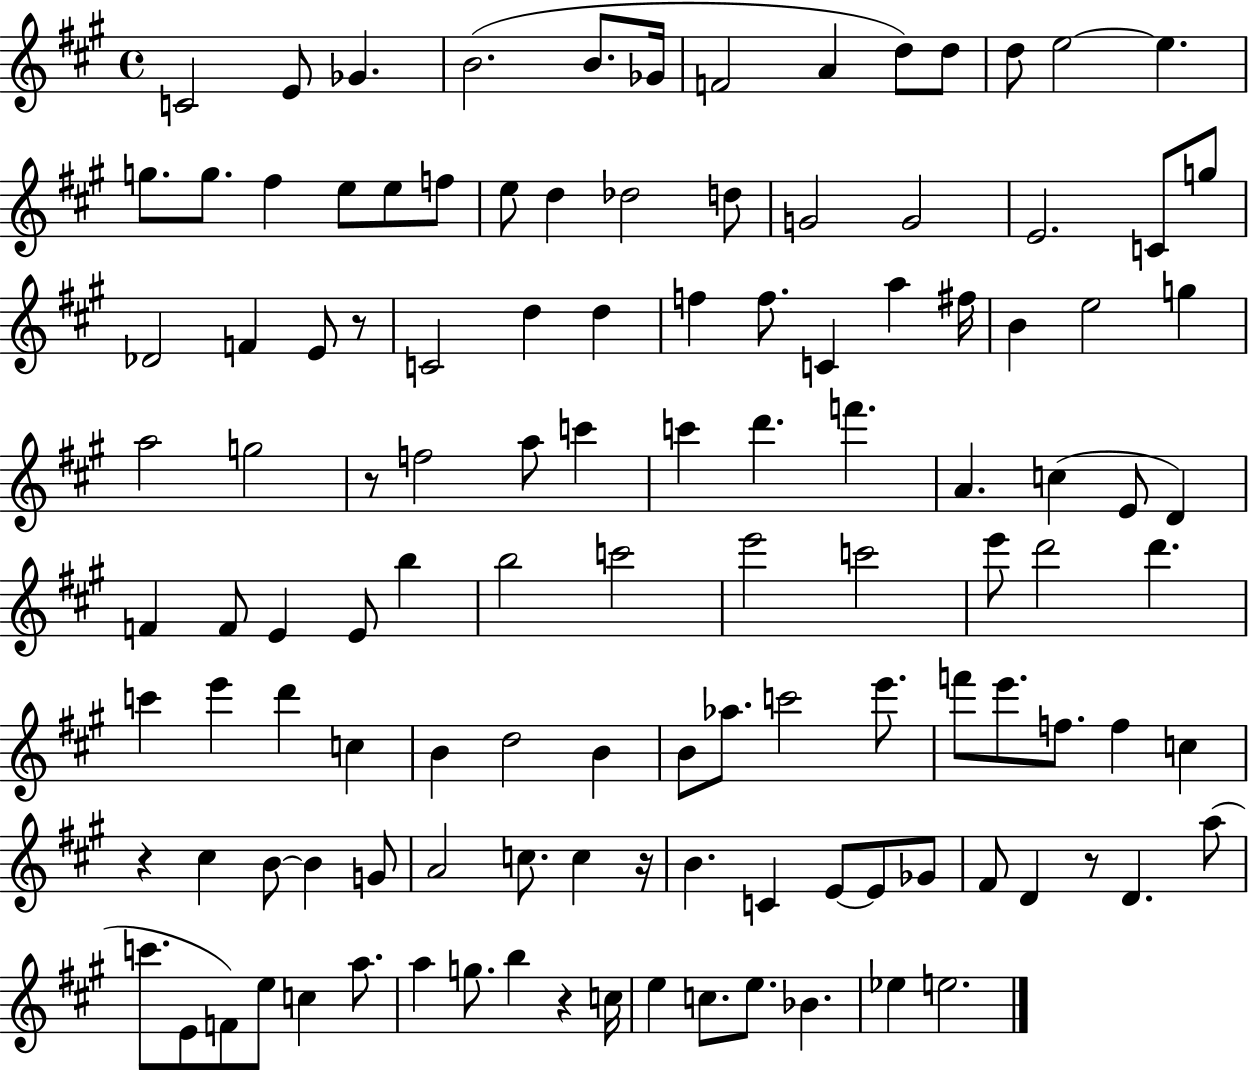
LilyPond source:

{
  \clef treble
  \time 4/4
  \defaultTimeSignature
  \key a \major
  c'2 e'8 ges'4. | b'2.( b'8. ges'16 | f'2 a'4 d''8) d''8 | d''8 e''2~ e''4. | \break g''8. g''8. fis''4 e''8 e''8 f''8 | e''8 d''4 des''2 d''8 | g'2 g'2 | e'2. c'8 g''8 | \break des'2 f'4 e'8 r8 | c'2 d''4 d''4 | f''4 f''8. c'4 a''4 fis''16 | b'4 e''2 g''4 | \break a''2 g''2 | r8 f''2 a''8 c'''4 | c'''4 d'''4. f'''4. | a'4. c''4( e'8 d'4) | \break f'4 f'8 e'4 e'8 b''4 | b''2 c'''2 | e'''2 c'''2 | e'''8 d'''2 d'''4. | \break c'''4 e'''4 d'''4 c''4 | b'4 d''2 b'4 | b'8 aes''8. c'''2 e'''8. | f'''8 e'''8. f''8. f''4 c''4 | \break r4 cis''4 b'8~ b'4 g'8 | a'2 c''8. c''4 r16 | b'4. c'4 e'8~ e'8 ges'8 | fis'8 d'4 r8 d'4. a''8( | \break c'''8. e'8 f'8) e''8 c''4 a''8. | a''4 g''8. b''4 r4 c''16 | e''4 c''8. e''8. bes'4. | ees''4 e''2. | \break \bar "|."
}